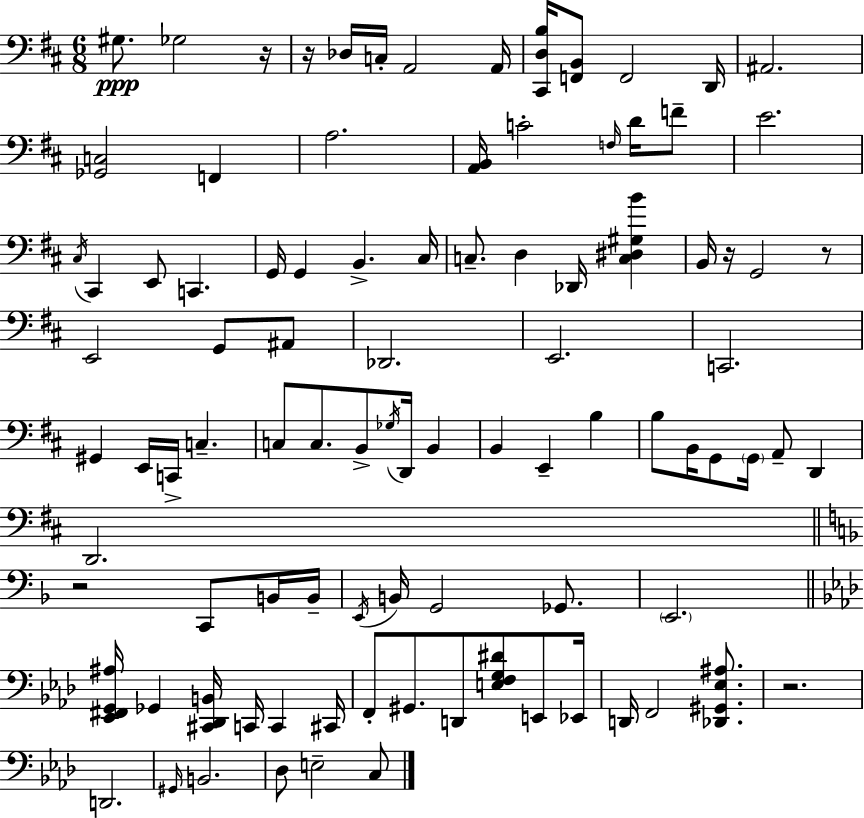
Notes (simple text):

G#3/e. Gb3/h R/s R/s Db3/s C3/s A2/h A2/s [C#2,D3,B3]/s [F2,B2]/e F2/h D2/s A#2/h. [Gb2,C3]/h F2/q A3/h. [A2,B2]/s C4/h {F3/s} D4/s F4/e E4/h. {C#3/s} C#2/q E2/e C2/q. G2/s G2/q B2/q. C#3/s C3/e. D3/q Db2/s [C3,D#3,G#3,B4]/q B2/s R/s G2/h R/e E2/h G2/e A#2/e Db2/h. E2/h. C2/h. G#2/q E2/s C2/s C3/q. C3/e C3/e. B2/e {Gb3/s} D2/s B2/q B2/q E2/q B3/q B3/e B2/s G2/e G2/s A2/e D2/q D2/h. R/h C2/e B2/s B2/s {E2/s} B2/s G2/h Gb2/e. E2/h. [Eb2,F#2,G2,A#3]/s Gb2/q [C#2,Db2,B2]/s C2/s C2/q C#2/s F2/e G#2/e. D2/e [E3,F3,G3,D#4]/e E2/e Eb2/s D2/s F2/h [Db2,G#2,Eb3,A#3]/e. R/h. D2/h. {G#2/s} B2/h. Db3/e E3/h C3/e